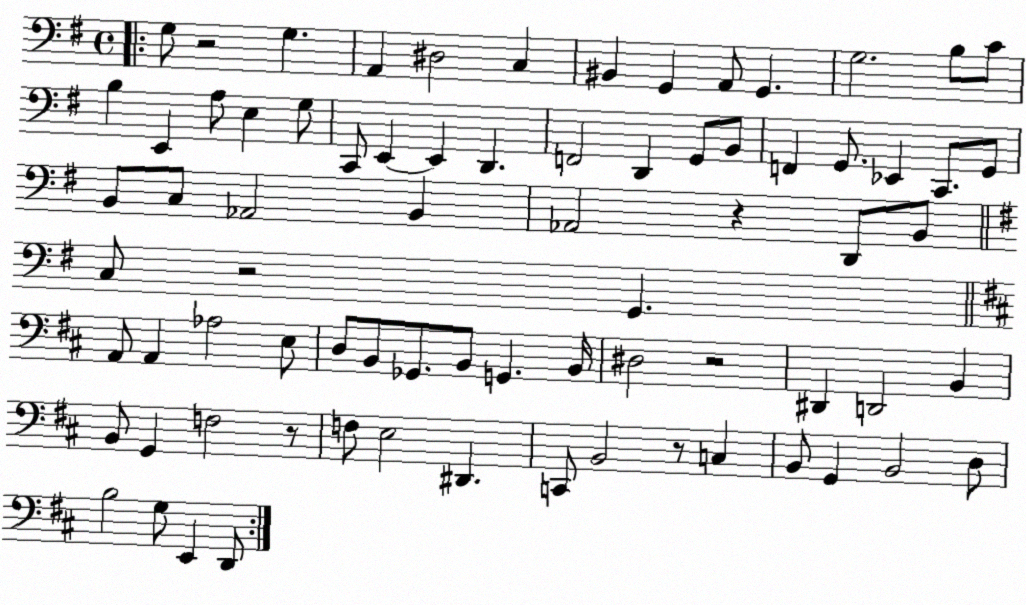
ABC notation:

X:1
T:
M:C
L:1/8
K:G clef=bass
|: G, z4 G,3 | A,,2 ^D,4 C,2 | ^B,,2 G,,2 A,, G,,3 | G,6 B, C |
B,2 E,,2 A, E,2 G, | C,, E,,2- E,,2 D,,3 | =F,,4 D,,2 G,, B,, | =F,,2 G,,3/2 _E,,2 C,,3/2 G,, |
B,, C, _A,,4 B,,2 | _A,,4 z2 D,, B,, ||
K:G clef=bass
C, z4 G,,3 ||
K:D clef=bass
A,, A,,2 _A,4 E, | D, B,, _G,,3/2 B,, =G,,3 B,,/2 | ^D,4 z4 | ^D,,2 =D,,4 B,,2 |
B,, G,,2 =F,4 z | =F, E,4 ^D,,3 | =C,, B,,4 z =C,2 | B,, G,,2 B,,4 D, |
B,4 G, E,,2 D,, :|